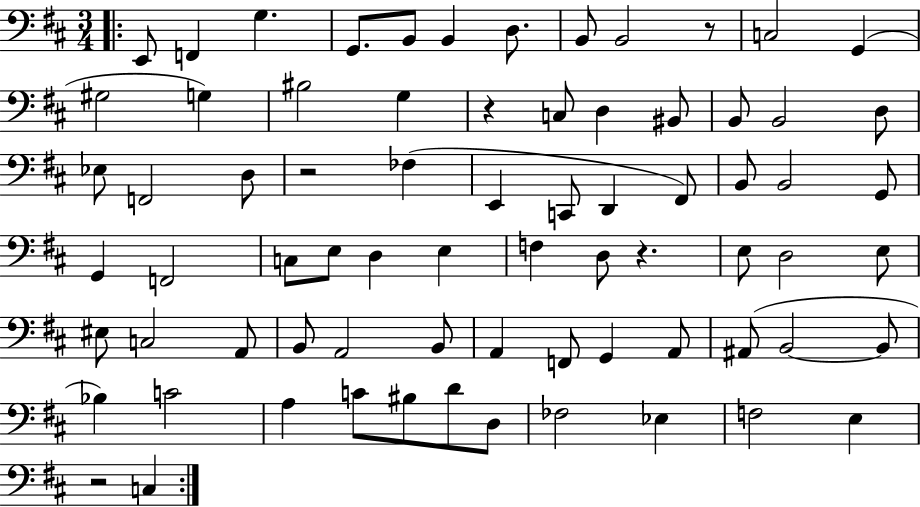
{
  \clef bass
  \numericTimeSignature
  \time 3/4
  \key d \major
  \repeat volta 2 { \bar ".|:" e,8 f,4 g4. | g,8. b,8 b,4 d8. | b,8 b,2 r8 | c2 g,4( | \break gis2 g4) | bis2 g4 | r4 c8 d4 bis,8 | b,8 b,2 d8 | \break ees8 f,2 d8 | r2 fes4( | e,4 c,8 d,4 fis,8) | b,8 b,2 g,8 | \break g,4 f,2 | c8 e8 d4 e4 | f4 d8 r4. | e8 d2 e8 | \break eis8 c2 a,8 | b,8 a,2 b,8 | a,4 f,8 g,4 a,8 | ais,8( b,2~ b,8 | \break bes4) c'2 | a4 c'8 bis8 d'8 d8 | fes2 ees4 | f2 e4 | \break r2 c4 | }
}